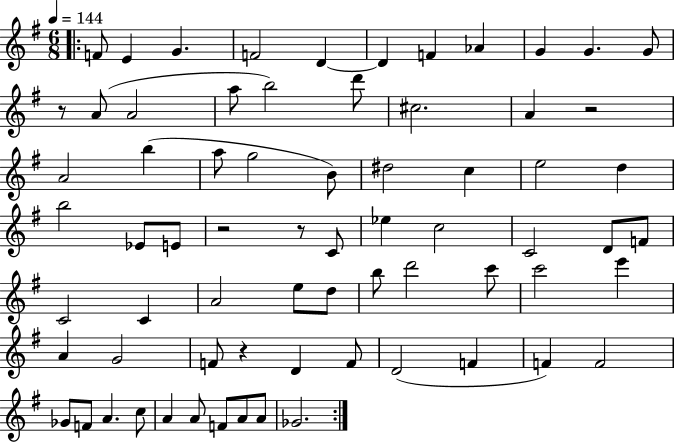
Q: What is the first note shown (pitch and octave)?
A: F4